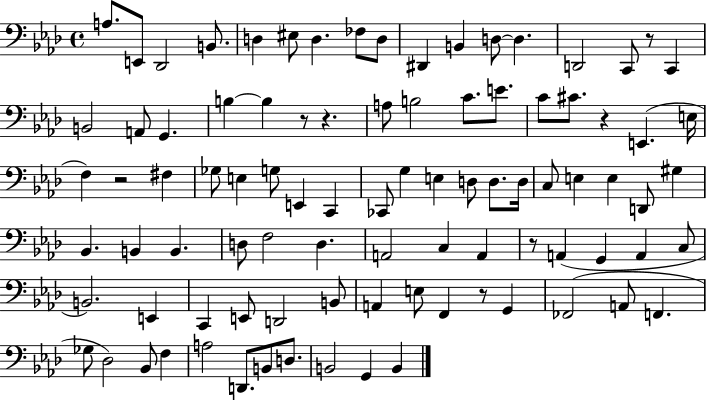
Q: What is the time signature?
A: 4/4